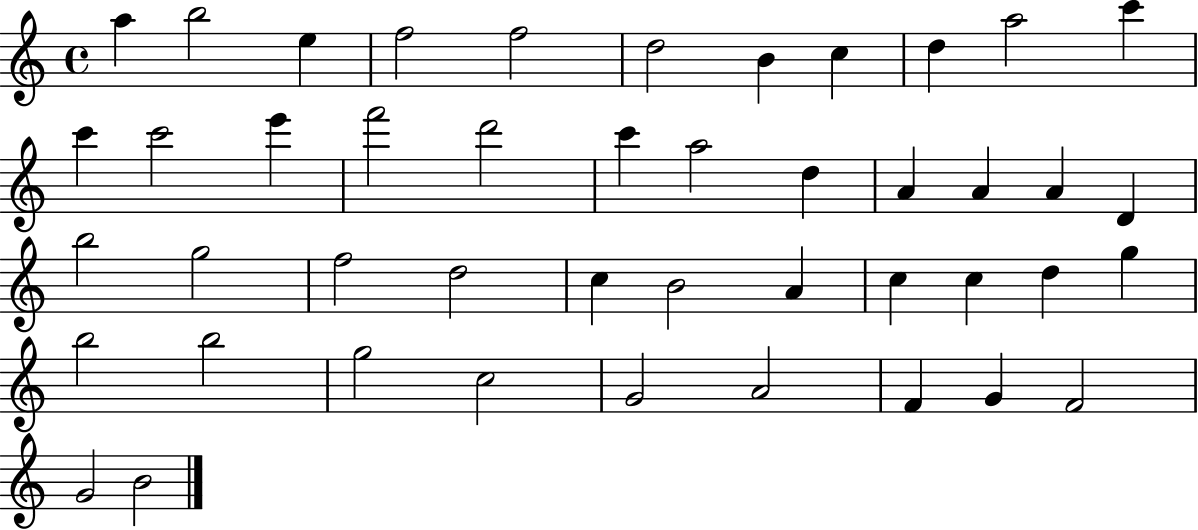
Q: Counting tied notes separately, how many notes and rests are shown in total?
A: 45